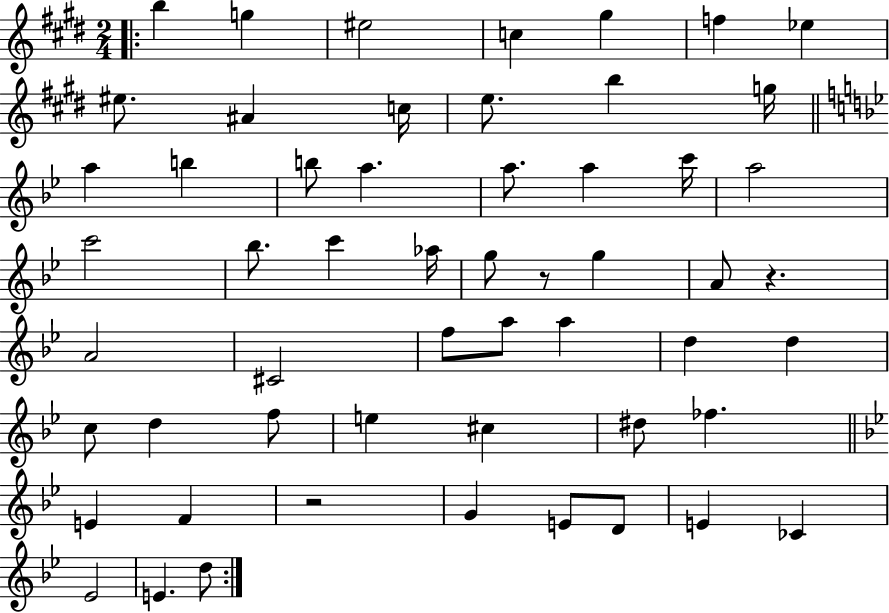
X:1
T:
M:2/4
L:1/8
K:E
|: b2 =g2 | ^e4 | =c2 g2 | =f2 _e2 |
^e3/2 ^A2 =c/2 | e3/2 b2 =g/2 ||
K:Bb
a2 =b2 | =b a3 | a3/2 a2 c'/2 | a4 |
c'4 | b3/2 c'2 _a/2 | g z g2 | A z3 |
A4 | ^C4 | f a a2 | d2 d2 |
c d2 f | =e2 ^c2 | ^d _f3 ||
K:Bb
=E2 F2 | z4 | G2 =E D | =E2 _C2 |
E4 | =E3 d :|